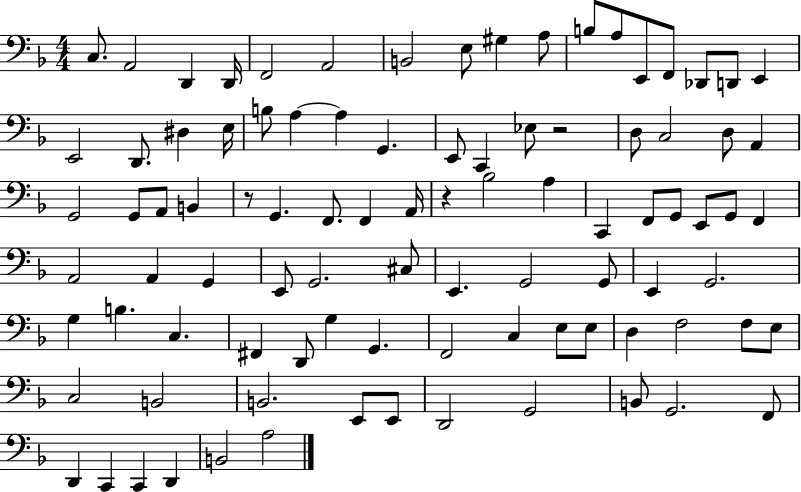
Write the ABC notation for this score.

X:1
T:
M:4/4
L:1/8
K:F clef=bass
C,3/2 A,,4 D,,2 D,,/2 | F,,4 A,,4 | =B,,4 E, ^G,2 A, | =B, A, E,, F,, _D,, =D,, E,,2 |
E,,4 D,,3/2 ^D,2 E,/2 | =B, A,2- A,2 G,,3 | E,, C,,2 _E, z4 | D, C,4 D, A,,2 |
G,,4 G,, A,, =B,,2 | z G,,3 F,,3/2 F,,2 A,,/2 | z2 B,4 A,2 | C,,2 F,, G,, E,, G,, F,,2 |
A,,4 A,,2 G,,2 | E,, G,,6 ^C, | E,,3 G,,4 G,, | E,,2 G,,6 |
G,2 =B,3 C,3 | ^F,,2 D,, G,2 G,,3 | F,,4 C,2 E, E, | D,2 F,4 F, E, |
C,4 =B,,4 | =B,,6 E,, E,, | D,,4 G,,4 | =B,, G,,6 F,, |
D,,2 C,,2 C,,2 D,,2 | =B,,4 A,4 |]